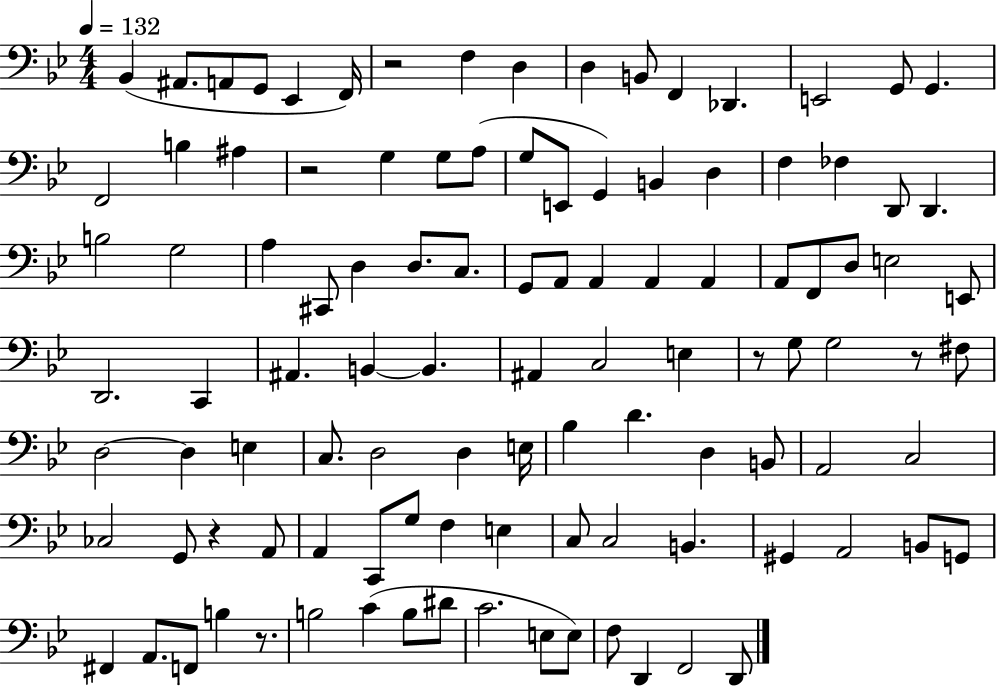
{
  \clef bass
  \numericTimeSignature
  \time 4/4
  \key bes \major
  \tempo 4 = 132
  bes,4( ais,8. a,8 g,8 ees,4 f,16) | r2 f4 d4 | d4 b,8 f,4 des,4. | e,2 g,8 g,4. | \break f,2 b4 ais4 | r2 g4 g8 a8( | g8 e,8 g,4) b,4 d4 | f4 fes4 d,8 d,4. | \break b2 g2 | a4 cis,8 d4 d8. c8. | g,8 a,8 a,4 a,4 a,4 | a,8 f,8 d8 e2 e,8 | \break d,2. c,4 | ais,4. b,4~ b,4. | ais,4 c2 e4 | r8 g8 g2 r8 fis8 | \break d2~ d4 e4 | c8. d2 d4 e16 | bes4 d'4. d4 b,8 | a,2 c2 | \break ces2 g,8 r4 a,8 | a,4 c,8 g8 f4 e4 | c8 c2 b,4. | gis,4 a,2 b,8 g,8 | \break fis,4 a,8. f,8 b4 r8. | b2 c'4( b8 dis'8 | c'2. e8 e8) | f8 d,4 f,2 d,8 | \break \bar "|."
}